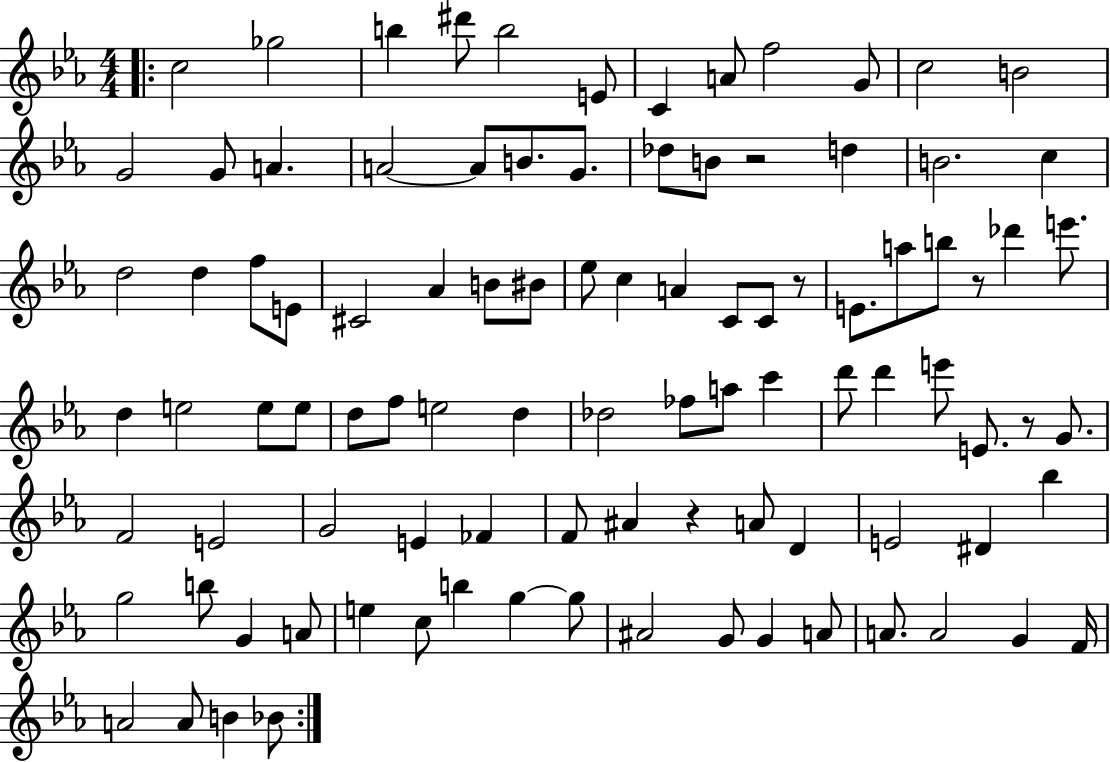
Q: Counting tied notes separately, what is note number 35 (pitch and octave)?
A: A4